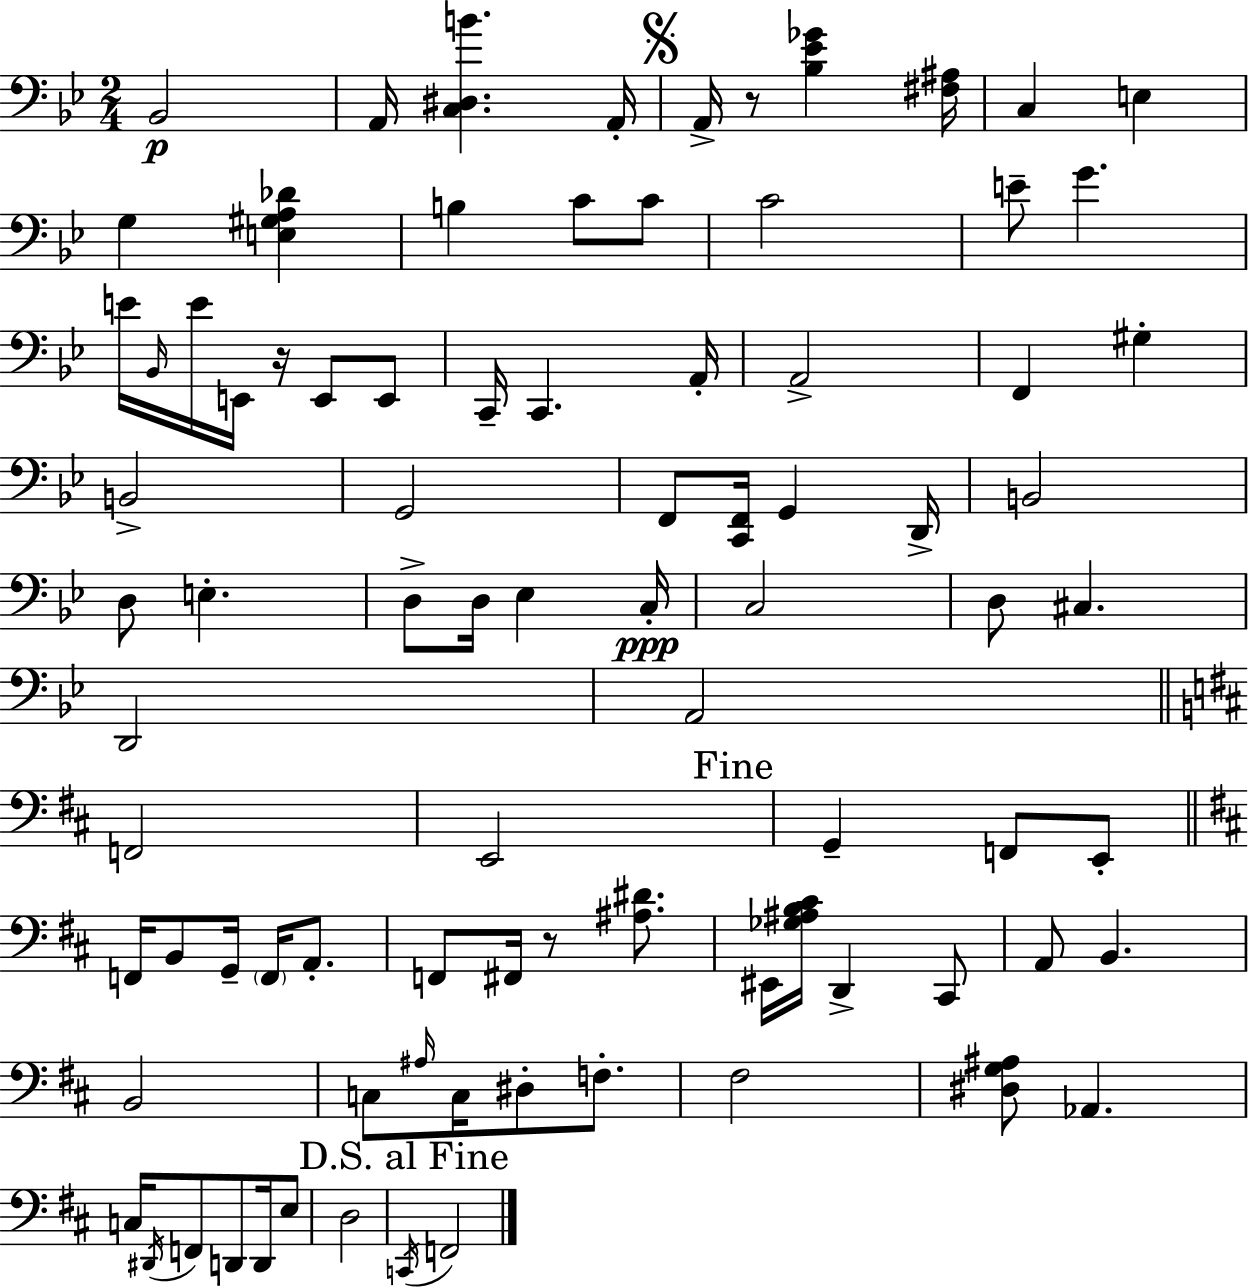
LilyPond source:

{
  \clef bass
  \numericTimeSignature
  \time 2/4
  \key bes \major
  bes,2\p | a,16 <c dis b'>4. a,16-. | \mark \markup { \musicglyph "scripts.segno" } a,16-> r8 <bes ees' ges'>4 <fis ais>16 | c4 e4 | \break g4 <e gis a des'>4 | b4 c'8 c'8 | c'2 | e'8-- g'4. | \break e'16 \grace { bes,16 } e'16 e,16 r16 e,8 e,8 | c,16-- c,4. a,16-. | a,2-> | f,4 gis4-. | \break b,2-> | g,2 | f,8 <c, f,>16 g,4 d,16-> | b,2 | \break d8 e4.-. | d8-> d16 ees4 c16-.\ppp | c2 | d8 cis4. | \break d,2 | a,2 | \bar "||" \break \key b \minor f,2 | e,2 | \once \override Score.RehearsalMark.break-visibility = #begin-of-line-invisible \once \override Score.RehearsalMark.self-alignment-X = #RIGHT \mark "Fine" g,4-- f,8 e,8-. | \bar "||" \break \key b \minor f,16 b,8 g,16-- \parenthesize f,16 a,8.-. | f,8 fis,16 r8 <ais dis'>8. | eis,16 <ges ais b cis'>16 d,4-> cis,8 | a,8 b,4. | \break b,2 | c8 \grace { ais16 } c16 dis8-. f8.-. | fis2 | <dis g ais>8 aes,4. | \break c16 \acciaccatura { dis,16 } f,8 d,8 d,16 e8 | d2 | \acciaccatura { c,16 } f,2 | \once \override Score.RehearsalMark.break-visibility = #begin-of-line-invisible \once \override Score.RehearsalMark.self-alignment-X = #RIGHT \mark "D.S. al Fine" \bar "|."
}